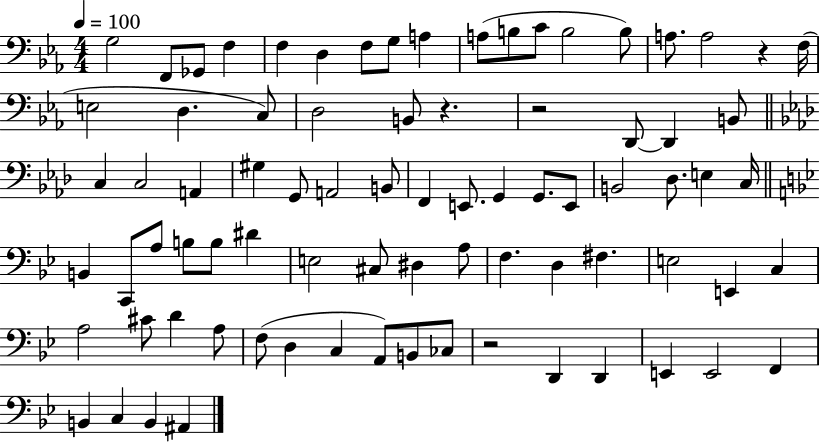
G3/h F2/e Gb2/e F3/q F3/q D3/q F3/e G3/e A3/q A3/e B3/e C4/e B3/h B3/e A3/e. A3/h R/q F3/s E3/h D3/q. C3/e D3/h B2/e R/q. R/h D2/e D2/q B2/e C3/q C3/h A2/q G#3/q G2/e A2/h B2/e F2/q E2/e. G2/q G2/e. E2/e B2/h Db3/e. E3/q C3/s B2/q C2/e A3/e B3/e B3/e D#4/q E3/h C#3/e D#3/q A3/e F3/q. D3/q F#3/q. E3/h E2/q C3/q A3/h C#4/e D4/q A3/e F3/e D3/q C3/q A2/e B2/e Cb3/e R/h D2/q D2/q E2/q E2/h F2/q B2/q C3/q B2/q A#2/q